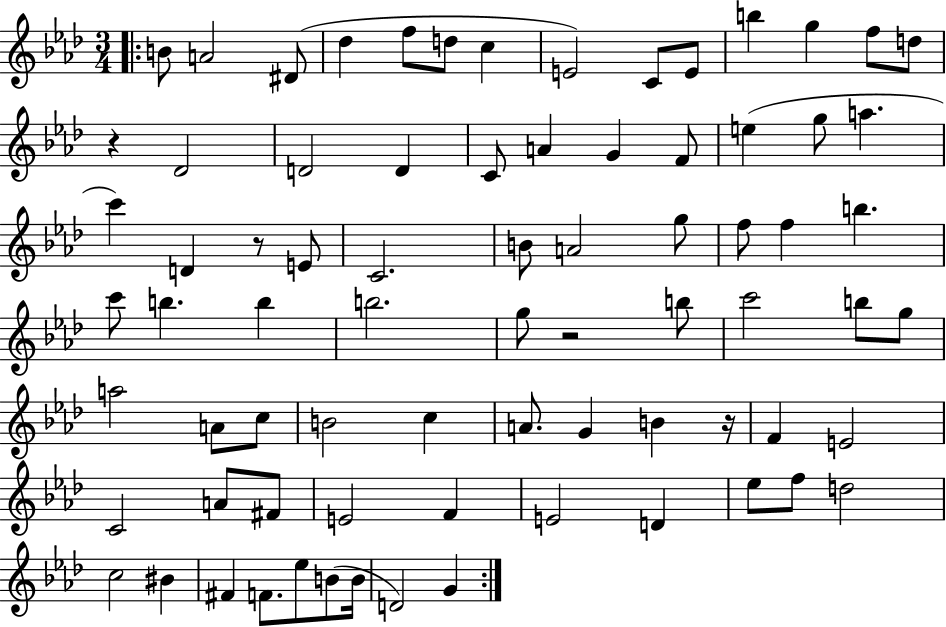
B4/e A4/h D#4/e Db5/q F5/e D5/e C5/q E4/h C4/e E4/e B5/q G5/q F5/e D5/e R/q Db4/h D4/h D4/q C4/e A4/q G4/q F4/e E5/q G5/e A5/q. C6/q D4/q R/e E4/e C4/h. B4/e A4/h G5/e F5/e F5/q B5/q. C6/e B5/q. B5/q B5/h. G5/e R/h B5/e C6/h B5/e G5/e A5/h A4/e C5/e B4/h C5/q A4/e. G4/q B4/q R/s F4/q E4/h C4/h A4/e F#4/e E4/h F4/q E4/h D4/q Eb5/e F5/e D5/h C5/h B#4/q F#4/q F4/e. Eb5/e B4/e B4/s D4/h G4/q